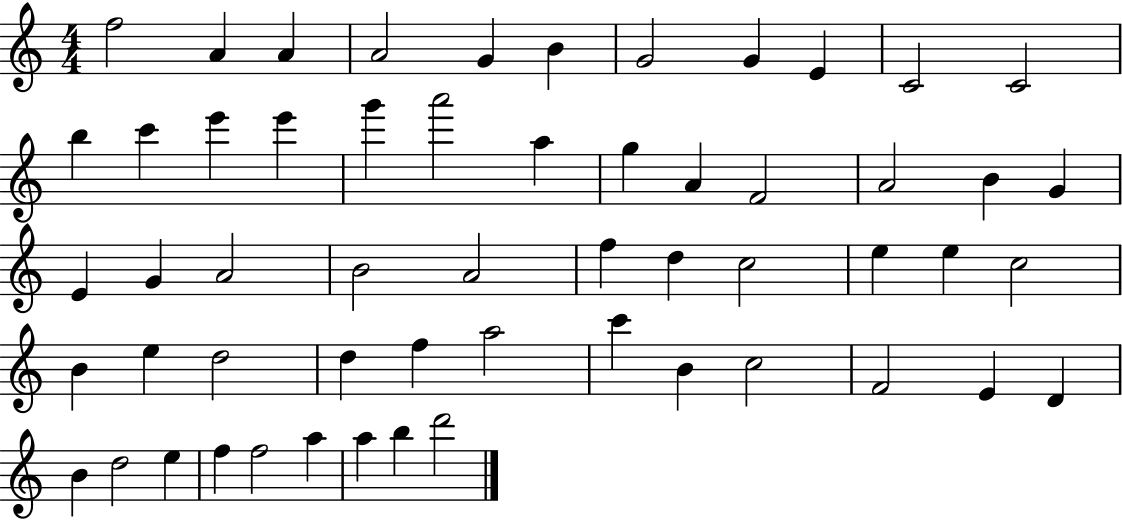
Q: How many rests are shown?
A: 0